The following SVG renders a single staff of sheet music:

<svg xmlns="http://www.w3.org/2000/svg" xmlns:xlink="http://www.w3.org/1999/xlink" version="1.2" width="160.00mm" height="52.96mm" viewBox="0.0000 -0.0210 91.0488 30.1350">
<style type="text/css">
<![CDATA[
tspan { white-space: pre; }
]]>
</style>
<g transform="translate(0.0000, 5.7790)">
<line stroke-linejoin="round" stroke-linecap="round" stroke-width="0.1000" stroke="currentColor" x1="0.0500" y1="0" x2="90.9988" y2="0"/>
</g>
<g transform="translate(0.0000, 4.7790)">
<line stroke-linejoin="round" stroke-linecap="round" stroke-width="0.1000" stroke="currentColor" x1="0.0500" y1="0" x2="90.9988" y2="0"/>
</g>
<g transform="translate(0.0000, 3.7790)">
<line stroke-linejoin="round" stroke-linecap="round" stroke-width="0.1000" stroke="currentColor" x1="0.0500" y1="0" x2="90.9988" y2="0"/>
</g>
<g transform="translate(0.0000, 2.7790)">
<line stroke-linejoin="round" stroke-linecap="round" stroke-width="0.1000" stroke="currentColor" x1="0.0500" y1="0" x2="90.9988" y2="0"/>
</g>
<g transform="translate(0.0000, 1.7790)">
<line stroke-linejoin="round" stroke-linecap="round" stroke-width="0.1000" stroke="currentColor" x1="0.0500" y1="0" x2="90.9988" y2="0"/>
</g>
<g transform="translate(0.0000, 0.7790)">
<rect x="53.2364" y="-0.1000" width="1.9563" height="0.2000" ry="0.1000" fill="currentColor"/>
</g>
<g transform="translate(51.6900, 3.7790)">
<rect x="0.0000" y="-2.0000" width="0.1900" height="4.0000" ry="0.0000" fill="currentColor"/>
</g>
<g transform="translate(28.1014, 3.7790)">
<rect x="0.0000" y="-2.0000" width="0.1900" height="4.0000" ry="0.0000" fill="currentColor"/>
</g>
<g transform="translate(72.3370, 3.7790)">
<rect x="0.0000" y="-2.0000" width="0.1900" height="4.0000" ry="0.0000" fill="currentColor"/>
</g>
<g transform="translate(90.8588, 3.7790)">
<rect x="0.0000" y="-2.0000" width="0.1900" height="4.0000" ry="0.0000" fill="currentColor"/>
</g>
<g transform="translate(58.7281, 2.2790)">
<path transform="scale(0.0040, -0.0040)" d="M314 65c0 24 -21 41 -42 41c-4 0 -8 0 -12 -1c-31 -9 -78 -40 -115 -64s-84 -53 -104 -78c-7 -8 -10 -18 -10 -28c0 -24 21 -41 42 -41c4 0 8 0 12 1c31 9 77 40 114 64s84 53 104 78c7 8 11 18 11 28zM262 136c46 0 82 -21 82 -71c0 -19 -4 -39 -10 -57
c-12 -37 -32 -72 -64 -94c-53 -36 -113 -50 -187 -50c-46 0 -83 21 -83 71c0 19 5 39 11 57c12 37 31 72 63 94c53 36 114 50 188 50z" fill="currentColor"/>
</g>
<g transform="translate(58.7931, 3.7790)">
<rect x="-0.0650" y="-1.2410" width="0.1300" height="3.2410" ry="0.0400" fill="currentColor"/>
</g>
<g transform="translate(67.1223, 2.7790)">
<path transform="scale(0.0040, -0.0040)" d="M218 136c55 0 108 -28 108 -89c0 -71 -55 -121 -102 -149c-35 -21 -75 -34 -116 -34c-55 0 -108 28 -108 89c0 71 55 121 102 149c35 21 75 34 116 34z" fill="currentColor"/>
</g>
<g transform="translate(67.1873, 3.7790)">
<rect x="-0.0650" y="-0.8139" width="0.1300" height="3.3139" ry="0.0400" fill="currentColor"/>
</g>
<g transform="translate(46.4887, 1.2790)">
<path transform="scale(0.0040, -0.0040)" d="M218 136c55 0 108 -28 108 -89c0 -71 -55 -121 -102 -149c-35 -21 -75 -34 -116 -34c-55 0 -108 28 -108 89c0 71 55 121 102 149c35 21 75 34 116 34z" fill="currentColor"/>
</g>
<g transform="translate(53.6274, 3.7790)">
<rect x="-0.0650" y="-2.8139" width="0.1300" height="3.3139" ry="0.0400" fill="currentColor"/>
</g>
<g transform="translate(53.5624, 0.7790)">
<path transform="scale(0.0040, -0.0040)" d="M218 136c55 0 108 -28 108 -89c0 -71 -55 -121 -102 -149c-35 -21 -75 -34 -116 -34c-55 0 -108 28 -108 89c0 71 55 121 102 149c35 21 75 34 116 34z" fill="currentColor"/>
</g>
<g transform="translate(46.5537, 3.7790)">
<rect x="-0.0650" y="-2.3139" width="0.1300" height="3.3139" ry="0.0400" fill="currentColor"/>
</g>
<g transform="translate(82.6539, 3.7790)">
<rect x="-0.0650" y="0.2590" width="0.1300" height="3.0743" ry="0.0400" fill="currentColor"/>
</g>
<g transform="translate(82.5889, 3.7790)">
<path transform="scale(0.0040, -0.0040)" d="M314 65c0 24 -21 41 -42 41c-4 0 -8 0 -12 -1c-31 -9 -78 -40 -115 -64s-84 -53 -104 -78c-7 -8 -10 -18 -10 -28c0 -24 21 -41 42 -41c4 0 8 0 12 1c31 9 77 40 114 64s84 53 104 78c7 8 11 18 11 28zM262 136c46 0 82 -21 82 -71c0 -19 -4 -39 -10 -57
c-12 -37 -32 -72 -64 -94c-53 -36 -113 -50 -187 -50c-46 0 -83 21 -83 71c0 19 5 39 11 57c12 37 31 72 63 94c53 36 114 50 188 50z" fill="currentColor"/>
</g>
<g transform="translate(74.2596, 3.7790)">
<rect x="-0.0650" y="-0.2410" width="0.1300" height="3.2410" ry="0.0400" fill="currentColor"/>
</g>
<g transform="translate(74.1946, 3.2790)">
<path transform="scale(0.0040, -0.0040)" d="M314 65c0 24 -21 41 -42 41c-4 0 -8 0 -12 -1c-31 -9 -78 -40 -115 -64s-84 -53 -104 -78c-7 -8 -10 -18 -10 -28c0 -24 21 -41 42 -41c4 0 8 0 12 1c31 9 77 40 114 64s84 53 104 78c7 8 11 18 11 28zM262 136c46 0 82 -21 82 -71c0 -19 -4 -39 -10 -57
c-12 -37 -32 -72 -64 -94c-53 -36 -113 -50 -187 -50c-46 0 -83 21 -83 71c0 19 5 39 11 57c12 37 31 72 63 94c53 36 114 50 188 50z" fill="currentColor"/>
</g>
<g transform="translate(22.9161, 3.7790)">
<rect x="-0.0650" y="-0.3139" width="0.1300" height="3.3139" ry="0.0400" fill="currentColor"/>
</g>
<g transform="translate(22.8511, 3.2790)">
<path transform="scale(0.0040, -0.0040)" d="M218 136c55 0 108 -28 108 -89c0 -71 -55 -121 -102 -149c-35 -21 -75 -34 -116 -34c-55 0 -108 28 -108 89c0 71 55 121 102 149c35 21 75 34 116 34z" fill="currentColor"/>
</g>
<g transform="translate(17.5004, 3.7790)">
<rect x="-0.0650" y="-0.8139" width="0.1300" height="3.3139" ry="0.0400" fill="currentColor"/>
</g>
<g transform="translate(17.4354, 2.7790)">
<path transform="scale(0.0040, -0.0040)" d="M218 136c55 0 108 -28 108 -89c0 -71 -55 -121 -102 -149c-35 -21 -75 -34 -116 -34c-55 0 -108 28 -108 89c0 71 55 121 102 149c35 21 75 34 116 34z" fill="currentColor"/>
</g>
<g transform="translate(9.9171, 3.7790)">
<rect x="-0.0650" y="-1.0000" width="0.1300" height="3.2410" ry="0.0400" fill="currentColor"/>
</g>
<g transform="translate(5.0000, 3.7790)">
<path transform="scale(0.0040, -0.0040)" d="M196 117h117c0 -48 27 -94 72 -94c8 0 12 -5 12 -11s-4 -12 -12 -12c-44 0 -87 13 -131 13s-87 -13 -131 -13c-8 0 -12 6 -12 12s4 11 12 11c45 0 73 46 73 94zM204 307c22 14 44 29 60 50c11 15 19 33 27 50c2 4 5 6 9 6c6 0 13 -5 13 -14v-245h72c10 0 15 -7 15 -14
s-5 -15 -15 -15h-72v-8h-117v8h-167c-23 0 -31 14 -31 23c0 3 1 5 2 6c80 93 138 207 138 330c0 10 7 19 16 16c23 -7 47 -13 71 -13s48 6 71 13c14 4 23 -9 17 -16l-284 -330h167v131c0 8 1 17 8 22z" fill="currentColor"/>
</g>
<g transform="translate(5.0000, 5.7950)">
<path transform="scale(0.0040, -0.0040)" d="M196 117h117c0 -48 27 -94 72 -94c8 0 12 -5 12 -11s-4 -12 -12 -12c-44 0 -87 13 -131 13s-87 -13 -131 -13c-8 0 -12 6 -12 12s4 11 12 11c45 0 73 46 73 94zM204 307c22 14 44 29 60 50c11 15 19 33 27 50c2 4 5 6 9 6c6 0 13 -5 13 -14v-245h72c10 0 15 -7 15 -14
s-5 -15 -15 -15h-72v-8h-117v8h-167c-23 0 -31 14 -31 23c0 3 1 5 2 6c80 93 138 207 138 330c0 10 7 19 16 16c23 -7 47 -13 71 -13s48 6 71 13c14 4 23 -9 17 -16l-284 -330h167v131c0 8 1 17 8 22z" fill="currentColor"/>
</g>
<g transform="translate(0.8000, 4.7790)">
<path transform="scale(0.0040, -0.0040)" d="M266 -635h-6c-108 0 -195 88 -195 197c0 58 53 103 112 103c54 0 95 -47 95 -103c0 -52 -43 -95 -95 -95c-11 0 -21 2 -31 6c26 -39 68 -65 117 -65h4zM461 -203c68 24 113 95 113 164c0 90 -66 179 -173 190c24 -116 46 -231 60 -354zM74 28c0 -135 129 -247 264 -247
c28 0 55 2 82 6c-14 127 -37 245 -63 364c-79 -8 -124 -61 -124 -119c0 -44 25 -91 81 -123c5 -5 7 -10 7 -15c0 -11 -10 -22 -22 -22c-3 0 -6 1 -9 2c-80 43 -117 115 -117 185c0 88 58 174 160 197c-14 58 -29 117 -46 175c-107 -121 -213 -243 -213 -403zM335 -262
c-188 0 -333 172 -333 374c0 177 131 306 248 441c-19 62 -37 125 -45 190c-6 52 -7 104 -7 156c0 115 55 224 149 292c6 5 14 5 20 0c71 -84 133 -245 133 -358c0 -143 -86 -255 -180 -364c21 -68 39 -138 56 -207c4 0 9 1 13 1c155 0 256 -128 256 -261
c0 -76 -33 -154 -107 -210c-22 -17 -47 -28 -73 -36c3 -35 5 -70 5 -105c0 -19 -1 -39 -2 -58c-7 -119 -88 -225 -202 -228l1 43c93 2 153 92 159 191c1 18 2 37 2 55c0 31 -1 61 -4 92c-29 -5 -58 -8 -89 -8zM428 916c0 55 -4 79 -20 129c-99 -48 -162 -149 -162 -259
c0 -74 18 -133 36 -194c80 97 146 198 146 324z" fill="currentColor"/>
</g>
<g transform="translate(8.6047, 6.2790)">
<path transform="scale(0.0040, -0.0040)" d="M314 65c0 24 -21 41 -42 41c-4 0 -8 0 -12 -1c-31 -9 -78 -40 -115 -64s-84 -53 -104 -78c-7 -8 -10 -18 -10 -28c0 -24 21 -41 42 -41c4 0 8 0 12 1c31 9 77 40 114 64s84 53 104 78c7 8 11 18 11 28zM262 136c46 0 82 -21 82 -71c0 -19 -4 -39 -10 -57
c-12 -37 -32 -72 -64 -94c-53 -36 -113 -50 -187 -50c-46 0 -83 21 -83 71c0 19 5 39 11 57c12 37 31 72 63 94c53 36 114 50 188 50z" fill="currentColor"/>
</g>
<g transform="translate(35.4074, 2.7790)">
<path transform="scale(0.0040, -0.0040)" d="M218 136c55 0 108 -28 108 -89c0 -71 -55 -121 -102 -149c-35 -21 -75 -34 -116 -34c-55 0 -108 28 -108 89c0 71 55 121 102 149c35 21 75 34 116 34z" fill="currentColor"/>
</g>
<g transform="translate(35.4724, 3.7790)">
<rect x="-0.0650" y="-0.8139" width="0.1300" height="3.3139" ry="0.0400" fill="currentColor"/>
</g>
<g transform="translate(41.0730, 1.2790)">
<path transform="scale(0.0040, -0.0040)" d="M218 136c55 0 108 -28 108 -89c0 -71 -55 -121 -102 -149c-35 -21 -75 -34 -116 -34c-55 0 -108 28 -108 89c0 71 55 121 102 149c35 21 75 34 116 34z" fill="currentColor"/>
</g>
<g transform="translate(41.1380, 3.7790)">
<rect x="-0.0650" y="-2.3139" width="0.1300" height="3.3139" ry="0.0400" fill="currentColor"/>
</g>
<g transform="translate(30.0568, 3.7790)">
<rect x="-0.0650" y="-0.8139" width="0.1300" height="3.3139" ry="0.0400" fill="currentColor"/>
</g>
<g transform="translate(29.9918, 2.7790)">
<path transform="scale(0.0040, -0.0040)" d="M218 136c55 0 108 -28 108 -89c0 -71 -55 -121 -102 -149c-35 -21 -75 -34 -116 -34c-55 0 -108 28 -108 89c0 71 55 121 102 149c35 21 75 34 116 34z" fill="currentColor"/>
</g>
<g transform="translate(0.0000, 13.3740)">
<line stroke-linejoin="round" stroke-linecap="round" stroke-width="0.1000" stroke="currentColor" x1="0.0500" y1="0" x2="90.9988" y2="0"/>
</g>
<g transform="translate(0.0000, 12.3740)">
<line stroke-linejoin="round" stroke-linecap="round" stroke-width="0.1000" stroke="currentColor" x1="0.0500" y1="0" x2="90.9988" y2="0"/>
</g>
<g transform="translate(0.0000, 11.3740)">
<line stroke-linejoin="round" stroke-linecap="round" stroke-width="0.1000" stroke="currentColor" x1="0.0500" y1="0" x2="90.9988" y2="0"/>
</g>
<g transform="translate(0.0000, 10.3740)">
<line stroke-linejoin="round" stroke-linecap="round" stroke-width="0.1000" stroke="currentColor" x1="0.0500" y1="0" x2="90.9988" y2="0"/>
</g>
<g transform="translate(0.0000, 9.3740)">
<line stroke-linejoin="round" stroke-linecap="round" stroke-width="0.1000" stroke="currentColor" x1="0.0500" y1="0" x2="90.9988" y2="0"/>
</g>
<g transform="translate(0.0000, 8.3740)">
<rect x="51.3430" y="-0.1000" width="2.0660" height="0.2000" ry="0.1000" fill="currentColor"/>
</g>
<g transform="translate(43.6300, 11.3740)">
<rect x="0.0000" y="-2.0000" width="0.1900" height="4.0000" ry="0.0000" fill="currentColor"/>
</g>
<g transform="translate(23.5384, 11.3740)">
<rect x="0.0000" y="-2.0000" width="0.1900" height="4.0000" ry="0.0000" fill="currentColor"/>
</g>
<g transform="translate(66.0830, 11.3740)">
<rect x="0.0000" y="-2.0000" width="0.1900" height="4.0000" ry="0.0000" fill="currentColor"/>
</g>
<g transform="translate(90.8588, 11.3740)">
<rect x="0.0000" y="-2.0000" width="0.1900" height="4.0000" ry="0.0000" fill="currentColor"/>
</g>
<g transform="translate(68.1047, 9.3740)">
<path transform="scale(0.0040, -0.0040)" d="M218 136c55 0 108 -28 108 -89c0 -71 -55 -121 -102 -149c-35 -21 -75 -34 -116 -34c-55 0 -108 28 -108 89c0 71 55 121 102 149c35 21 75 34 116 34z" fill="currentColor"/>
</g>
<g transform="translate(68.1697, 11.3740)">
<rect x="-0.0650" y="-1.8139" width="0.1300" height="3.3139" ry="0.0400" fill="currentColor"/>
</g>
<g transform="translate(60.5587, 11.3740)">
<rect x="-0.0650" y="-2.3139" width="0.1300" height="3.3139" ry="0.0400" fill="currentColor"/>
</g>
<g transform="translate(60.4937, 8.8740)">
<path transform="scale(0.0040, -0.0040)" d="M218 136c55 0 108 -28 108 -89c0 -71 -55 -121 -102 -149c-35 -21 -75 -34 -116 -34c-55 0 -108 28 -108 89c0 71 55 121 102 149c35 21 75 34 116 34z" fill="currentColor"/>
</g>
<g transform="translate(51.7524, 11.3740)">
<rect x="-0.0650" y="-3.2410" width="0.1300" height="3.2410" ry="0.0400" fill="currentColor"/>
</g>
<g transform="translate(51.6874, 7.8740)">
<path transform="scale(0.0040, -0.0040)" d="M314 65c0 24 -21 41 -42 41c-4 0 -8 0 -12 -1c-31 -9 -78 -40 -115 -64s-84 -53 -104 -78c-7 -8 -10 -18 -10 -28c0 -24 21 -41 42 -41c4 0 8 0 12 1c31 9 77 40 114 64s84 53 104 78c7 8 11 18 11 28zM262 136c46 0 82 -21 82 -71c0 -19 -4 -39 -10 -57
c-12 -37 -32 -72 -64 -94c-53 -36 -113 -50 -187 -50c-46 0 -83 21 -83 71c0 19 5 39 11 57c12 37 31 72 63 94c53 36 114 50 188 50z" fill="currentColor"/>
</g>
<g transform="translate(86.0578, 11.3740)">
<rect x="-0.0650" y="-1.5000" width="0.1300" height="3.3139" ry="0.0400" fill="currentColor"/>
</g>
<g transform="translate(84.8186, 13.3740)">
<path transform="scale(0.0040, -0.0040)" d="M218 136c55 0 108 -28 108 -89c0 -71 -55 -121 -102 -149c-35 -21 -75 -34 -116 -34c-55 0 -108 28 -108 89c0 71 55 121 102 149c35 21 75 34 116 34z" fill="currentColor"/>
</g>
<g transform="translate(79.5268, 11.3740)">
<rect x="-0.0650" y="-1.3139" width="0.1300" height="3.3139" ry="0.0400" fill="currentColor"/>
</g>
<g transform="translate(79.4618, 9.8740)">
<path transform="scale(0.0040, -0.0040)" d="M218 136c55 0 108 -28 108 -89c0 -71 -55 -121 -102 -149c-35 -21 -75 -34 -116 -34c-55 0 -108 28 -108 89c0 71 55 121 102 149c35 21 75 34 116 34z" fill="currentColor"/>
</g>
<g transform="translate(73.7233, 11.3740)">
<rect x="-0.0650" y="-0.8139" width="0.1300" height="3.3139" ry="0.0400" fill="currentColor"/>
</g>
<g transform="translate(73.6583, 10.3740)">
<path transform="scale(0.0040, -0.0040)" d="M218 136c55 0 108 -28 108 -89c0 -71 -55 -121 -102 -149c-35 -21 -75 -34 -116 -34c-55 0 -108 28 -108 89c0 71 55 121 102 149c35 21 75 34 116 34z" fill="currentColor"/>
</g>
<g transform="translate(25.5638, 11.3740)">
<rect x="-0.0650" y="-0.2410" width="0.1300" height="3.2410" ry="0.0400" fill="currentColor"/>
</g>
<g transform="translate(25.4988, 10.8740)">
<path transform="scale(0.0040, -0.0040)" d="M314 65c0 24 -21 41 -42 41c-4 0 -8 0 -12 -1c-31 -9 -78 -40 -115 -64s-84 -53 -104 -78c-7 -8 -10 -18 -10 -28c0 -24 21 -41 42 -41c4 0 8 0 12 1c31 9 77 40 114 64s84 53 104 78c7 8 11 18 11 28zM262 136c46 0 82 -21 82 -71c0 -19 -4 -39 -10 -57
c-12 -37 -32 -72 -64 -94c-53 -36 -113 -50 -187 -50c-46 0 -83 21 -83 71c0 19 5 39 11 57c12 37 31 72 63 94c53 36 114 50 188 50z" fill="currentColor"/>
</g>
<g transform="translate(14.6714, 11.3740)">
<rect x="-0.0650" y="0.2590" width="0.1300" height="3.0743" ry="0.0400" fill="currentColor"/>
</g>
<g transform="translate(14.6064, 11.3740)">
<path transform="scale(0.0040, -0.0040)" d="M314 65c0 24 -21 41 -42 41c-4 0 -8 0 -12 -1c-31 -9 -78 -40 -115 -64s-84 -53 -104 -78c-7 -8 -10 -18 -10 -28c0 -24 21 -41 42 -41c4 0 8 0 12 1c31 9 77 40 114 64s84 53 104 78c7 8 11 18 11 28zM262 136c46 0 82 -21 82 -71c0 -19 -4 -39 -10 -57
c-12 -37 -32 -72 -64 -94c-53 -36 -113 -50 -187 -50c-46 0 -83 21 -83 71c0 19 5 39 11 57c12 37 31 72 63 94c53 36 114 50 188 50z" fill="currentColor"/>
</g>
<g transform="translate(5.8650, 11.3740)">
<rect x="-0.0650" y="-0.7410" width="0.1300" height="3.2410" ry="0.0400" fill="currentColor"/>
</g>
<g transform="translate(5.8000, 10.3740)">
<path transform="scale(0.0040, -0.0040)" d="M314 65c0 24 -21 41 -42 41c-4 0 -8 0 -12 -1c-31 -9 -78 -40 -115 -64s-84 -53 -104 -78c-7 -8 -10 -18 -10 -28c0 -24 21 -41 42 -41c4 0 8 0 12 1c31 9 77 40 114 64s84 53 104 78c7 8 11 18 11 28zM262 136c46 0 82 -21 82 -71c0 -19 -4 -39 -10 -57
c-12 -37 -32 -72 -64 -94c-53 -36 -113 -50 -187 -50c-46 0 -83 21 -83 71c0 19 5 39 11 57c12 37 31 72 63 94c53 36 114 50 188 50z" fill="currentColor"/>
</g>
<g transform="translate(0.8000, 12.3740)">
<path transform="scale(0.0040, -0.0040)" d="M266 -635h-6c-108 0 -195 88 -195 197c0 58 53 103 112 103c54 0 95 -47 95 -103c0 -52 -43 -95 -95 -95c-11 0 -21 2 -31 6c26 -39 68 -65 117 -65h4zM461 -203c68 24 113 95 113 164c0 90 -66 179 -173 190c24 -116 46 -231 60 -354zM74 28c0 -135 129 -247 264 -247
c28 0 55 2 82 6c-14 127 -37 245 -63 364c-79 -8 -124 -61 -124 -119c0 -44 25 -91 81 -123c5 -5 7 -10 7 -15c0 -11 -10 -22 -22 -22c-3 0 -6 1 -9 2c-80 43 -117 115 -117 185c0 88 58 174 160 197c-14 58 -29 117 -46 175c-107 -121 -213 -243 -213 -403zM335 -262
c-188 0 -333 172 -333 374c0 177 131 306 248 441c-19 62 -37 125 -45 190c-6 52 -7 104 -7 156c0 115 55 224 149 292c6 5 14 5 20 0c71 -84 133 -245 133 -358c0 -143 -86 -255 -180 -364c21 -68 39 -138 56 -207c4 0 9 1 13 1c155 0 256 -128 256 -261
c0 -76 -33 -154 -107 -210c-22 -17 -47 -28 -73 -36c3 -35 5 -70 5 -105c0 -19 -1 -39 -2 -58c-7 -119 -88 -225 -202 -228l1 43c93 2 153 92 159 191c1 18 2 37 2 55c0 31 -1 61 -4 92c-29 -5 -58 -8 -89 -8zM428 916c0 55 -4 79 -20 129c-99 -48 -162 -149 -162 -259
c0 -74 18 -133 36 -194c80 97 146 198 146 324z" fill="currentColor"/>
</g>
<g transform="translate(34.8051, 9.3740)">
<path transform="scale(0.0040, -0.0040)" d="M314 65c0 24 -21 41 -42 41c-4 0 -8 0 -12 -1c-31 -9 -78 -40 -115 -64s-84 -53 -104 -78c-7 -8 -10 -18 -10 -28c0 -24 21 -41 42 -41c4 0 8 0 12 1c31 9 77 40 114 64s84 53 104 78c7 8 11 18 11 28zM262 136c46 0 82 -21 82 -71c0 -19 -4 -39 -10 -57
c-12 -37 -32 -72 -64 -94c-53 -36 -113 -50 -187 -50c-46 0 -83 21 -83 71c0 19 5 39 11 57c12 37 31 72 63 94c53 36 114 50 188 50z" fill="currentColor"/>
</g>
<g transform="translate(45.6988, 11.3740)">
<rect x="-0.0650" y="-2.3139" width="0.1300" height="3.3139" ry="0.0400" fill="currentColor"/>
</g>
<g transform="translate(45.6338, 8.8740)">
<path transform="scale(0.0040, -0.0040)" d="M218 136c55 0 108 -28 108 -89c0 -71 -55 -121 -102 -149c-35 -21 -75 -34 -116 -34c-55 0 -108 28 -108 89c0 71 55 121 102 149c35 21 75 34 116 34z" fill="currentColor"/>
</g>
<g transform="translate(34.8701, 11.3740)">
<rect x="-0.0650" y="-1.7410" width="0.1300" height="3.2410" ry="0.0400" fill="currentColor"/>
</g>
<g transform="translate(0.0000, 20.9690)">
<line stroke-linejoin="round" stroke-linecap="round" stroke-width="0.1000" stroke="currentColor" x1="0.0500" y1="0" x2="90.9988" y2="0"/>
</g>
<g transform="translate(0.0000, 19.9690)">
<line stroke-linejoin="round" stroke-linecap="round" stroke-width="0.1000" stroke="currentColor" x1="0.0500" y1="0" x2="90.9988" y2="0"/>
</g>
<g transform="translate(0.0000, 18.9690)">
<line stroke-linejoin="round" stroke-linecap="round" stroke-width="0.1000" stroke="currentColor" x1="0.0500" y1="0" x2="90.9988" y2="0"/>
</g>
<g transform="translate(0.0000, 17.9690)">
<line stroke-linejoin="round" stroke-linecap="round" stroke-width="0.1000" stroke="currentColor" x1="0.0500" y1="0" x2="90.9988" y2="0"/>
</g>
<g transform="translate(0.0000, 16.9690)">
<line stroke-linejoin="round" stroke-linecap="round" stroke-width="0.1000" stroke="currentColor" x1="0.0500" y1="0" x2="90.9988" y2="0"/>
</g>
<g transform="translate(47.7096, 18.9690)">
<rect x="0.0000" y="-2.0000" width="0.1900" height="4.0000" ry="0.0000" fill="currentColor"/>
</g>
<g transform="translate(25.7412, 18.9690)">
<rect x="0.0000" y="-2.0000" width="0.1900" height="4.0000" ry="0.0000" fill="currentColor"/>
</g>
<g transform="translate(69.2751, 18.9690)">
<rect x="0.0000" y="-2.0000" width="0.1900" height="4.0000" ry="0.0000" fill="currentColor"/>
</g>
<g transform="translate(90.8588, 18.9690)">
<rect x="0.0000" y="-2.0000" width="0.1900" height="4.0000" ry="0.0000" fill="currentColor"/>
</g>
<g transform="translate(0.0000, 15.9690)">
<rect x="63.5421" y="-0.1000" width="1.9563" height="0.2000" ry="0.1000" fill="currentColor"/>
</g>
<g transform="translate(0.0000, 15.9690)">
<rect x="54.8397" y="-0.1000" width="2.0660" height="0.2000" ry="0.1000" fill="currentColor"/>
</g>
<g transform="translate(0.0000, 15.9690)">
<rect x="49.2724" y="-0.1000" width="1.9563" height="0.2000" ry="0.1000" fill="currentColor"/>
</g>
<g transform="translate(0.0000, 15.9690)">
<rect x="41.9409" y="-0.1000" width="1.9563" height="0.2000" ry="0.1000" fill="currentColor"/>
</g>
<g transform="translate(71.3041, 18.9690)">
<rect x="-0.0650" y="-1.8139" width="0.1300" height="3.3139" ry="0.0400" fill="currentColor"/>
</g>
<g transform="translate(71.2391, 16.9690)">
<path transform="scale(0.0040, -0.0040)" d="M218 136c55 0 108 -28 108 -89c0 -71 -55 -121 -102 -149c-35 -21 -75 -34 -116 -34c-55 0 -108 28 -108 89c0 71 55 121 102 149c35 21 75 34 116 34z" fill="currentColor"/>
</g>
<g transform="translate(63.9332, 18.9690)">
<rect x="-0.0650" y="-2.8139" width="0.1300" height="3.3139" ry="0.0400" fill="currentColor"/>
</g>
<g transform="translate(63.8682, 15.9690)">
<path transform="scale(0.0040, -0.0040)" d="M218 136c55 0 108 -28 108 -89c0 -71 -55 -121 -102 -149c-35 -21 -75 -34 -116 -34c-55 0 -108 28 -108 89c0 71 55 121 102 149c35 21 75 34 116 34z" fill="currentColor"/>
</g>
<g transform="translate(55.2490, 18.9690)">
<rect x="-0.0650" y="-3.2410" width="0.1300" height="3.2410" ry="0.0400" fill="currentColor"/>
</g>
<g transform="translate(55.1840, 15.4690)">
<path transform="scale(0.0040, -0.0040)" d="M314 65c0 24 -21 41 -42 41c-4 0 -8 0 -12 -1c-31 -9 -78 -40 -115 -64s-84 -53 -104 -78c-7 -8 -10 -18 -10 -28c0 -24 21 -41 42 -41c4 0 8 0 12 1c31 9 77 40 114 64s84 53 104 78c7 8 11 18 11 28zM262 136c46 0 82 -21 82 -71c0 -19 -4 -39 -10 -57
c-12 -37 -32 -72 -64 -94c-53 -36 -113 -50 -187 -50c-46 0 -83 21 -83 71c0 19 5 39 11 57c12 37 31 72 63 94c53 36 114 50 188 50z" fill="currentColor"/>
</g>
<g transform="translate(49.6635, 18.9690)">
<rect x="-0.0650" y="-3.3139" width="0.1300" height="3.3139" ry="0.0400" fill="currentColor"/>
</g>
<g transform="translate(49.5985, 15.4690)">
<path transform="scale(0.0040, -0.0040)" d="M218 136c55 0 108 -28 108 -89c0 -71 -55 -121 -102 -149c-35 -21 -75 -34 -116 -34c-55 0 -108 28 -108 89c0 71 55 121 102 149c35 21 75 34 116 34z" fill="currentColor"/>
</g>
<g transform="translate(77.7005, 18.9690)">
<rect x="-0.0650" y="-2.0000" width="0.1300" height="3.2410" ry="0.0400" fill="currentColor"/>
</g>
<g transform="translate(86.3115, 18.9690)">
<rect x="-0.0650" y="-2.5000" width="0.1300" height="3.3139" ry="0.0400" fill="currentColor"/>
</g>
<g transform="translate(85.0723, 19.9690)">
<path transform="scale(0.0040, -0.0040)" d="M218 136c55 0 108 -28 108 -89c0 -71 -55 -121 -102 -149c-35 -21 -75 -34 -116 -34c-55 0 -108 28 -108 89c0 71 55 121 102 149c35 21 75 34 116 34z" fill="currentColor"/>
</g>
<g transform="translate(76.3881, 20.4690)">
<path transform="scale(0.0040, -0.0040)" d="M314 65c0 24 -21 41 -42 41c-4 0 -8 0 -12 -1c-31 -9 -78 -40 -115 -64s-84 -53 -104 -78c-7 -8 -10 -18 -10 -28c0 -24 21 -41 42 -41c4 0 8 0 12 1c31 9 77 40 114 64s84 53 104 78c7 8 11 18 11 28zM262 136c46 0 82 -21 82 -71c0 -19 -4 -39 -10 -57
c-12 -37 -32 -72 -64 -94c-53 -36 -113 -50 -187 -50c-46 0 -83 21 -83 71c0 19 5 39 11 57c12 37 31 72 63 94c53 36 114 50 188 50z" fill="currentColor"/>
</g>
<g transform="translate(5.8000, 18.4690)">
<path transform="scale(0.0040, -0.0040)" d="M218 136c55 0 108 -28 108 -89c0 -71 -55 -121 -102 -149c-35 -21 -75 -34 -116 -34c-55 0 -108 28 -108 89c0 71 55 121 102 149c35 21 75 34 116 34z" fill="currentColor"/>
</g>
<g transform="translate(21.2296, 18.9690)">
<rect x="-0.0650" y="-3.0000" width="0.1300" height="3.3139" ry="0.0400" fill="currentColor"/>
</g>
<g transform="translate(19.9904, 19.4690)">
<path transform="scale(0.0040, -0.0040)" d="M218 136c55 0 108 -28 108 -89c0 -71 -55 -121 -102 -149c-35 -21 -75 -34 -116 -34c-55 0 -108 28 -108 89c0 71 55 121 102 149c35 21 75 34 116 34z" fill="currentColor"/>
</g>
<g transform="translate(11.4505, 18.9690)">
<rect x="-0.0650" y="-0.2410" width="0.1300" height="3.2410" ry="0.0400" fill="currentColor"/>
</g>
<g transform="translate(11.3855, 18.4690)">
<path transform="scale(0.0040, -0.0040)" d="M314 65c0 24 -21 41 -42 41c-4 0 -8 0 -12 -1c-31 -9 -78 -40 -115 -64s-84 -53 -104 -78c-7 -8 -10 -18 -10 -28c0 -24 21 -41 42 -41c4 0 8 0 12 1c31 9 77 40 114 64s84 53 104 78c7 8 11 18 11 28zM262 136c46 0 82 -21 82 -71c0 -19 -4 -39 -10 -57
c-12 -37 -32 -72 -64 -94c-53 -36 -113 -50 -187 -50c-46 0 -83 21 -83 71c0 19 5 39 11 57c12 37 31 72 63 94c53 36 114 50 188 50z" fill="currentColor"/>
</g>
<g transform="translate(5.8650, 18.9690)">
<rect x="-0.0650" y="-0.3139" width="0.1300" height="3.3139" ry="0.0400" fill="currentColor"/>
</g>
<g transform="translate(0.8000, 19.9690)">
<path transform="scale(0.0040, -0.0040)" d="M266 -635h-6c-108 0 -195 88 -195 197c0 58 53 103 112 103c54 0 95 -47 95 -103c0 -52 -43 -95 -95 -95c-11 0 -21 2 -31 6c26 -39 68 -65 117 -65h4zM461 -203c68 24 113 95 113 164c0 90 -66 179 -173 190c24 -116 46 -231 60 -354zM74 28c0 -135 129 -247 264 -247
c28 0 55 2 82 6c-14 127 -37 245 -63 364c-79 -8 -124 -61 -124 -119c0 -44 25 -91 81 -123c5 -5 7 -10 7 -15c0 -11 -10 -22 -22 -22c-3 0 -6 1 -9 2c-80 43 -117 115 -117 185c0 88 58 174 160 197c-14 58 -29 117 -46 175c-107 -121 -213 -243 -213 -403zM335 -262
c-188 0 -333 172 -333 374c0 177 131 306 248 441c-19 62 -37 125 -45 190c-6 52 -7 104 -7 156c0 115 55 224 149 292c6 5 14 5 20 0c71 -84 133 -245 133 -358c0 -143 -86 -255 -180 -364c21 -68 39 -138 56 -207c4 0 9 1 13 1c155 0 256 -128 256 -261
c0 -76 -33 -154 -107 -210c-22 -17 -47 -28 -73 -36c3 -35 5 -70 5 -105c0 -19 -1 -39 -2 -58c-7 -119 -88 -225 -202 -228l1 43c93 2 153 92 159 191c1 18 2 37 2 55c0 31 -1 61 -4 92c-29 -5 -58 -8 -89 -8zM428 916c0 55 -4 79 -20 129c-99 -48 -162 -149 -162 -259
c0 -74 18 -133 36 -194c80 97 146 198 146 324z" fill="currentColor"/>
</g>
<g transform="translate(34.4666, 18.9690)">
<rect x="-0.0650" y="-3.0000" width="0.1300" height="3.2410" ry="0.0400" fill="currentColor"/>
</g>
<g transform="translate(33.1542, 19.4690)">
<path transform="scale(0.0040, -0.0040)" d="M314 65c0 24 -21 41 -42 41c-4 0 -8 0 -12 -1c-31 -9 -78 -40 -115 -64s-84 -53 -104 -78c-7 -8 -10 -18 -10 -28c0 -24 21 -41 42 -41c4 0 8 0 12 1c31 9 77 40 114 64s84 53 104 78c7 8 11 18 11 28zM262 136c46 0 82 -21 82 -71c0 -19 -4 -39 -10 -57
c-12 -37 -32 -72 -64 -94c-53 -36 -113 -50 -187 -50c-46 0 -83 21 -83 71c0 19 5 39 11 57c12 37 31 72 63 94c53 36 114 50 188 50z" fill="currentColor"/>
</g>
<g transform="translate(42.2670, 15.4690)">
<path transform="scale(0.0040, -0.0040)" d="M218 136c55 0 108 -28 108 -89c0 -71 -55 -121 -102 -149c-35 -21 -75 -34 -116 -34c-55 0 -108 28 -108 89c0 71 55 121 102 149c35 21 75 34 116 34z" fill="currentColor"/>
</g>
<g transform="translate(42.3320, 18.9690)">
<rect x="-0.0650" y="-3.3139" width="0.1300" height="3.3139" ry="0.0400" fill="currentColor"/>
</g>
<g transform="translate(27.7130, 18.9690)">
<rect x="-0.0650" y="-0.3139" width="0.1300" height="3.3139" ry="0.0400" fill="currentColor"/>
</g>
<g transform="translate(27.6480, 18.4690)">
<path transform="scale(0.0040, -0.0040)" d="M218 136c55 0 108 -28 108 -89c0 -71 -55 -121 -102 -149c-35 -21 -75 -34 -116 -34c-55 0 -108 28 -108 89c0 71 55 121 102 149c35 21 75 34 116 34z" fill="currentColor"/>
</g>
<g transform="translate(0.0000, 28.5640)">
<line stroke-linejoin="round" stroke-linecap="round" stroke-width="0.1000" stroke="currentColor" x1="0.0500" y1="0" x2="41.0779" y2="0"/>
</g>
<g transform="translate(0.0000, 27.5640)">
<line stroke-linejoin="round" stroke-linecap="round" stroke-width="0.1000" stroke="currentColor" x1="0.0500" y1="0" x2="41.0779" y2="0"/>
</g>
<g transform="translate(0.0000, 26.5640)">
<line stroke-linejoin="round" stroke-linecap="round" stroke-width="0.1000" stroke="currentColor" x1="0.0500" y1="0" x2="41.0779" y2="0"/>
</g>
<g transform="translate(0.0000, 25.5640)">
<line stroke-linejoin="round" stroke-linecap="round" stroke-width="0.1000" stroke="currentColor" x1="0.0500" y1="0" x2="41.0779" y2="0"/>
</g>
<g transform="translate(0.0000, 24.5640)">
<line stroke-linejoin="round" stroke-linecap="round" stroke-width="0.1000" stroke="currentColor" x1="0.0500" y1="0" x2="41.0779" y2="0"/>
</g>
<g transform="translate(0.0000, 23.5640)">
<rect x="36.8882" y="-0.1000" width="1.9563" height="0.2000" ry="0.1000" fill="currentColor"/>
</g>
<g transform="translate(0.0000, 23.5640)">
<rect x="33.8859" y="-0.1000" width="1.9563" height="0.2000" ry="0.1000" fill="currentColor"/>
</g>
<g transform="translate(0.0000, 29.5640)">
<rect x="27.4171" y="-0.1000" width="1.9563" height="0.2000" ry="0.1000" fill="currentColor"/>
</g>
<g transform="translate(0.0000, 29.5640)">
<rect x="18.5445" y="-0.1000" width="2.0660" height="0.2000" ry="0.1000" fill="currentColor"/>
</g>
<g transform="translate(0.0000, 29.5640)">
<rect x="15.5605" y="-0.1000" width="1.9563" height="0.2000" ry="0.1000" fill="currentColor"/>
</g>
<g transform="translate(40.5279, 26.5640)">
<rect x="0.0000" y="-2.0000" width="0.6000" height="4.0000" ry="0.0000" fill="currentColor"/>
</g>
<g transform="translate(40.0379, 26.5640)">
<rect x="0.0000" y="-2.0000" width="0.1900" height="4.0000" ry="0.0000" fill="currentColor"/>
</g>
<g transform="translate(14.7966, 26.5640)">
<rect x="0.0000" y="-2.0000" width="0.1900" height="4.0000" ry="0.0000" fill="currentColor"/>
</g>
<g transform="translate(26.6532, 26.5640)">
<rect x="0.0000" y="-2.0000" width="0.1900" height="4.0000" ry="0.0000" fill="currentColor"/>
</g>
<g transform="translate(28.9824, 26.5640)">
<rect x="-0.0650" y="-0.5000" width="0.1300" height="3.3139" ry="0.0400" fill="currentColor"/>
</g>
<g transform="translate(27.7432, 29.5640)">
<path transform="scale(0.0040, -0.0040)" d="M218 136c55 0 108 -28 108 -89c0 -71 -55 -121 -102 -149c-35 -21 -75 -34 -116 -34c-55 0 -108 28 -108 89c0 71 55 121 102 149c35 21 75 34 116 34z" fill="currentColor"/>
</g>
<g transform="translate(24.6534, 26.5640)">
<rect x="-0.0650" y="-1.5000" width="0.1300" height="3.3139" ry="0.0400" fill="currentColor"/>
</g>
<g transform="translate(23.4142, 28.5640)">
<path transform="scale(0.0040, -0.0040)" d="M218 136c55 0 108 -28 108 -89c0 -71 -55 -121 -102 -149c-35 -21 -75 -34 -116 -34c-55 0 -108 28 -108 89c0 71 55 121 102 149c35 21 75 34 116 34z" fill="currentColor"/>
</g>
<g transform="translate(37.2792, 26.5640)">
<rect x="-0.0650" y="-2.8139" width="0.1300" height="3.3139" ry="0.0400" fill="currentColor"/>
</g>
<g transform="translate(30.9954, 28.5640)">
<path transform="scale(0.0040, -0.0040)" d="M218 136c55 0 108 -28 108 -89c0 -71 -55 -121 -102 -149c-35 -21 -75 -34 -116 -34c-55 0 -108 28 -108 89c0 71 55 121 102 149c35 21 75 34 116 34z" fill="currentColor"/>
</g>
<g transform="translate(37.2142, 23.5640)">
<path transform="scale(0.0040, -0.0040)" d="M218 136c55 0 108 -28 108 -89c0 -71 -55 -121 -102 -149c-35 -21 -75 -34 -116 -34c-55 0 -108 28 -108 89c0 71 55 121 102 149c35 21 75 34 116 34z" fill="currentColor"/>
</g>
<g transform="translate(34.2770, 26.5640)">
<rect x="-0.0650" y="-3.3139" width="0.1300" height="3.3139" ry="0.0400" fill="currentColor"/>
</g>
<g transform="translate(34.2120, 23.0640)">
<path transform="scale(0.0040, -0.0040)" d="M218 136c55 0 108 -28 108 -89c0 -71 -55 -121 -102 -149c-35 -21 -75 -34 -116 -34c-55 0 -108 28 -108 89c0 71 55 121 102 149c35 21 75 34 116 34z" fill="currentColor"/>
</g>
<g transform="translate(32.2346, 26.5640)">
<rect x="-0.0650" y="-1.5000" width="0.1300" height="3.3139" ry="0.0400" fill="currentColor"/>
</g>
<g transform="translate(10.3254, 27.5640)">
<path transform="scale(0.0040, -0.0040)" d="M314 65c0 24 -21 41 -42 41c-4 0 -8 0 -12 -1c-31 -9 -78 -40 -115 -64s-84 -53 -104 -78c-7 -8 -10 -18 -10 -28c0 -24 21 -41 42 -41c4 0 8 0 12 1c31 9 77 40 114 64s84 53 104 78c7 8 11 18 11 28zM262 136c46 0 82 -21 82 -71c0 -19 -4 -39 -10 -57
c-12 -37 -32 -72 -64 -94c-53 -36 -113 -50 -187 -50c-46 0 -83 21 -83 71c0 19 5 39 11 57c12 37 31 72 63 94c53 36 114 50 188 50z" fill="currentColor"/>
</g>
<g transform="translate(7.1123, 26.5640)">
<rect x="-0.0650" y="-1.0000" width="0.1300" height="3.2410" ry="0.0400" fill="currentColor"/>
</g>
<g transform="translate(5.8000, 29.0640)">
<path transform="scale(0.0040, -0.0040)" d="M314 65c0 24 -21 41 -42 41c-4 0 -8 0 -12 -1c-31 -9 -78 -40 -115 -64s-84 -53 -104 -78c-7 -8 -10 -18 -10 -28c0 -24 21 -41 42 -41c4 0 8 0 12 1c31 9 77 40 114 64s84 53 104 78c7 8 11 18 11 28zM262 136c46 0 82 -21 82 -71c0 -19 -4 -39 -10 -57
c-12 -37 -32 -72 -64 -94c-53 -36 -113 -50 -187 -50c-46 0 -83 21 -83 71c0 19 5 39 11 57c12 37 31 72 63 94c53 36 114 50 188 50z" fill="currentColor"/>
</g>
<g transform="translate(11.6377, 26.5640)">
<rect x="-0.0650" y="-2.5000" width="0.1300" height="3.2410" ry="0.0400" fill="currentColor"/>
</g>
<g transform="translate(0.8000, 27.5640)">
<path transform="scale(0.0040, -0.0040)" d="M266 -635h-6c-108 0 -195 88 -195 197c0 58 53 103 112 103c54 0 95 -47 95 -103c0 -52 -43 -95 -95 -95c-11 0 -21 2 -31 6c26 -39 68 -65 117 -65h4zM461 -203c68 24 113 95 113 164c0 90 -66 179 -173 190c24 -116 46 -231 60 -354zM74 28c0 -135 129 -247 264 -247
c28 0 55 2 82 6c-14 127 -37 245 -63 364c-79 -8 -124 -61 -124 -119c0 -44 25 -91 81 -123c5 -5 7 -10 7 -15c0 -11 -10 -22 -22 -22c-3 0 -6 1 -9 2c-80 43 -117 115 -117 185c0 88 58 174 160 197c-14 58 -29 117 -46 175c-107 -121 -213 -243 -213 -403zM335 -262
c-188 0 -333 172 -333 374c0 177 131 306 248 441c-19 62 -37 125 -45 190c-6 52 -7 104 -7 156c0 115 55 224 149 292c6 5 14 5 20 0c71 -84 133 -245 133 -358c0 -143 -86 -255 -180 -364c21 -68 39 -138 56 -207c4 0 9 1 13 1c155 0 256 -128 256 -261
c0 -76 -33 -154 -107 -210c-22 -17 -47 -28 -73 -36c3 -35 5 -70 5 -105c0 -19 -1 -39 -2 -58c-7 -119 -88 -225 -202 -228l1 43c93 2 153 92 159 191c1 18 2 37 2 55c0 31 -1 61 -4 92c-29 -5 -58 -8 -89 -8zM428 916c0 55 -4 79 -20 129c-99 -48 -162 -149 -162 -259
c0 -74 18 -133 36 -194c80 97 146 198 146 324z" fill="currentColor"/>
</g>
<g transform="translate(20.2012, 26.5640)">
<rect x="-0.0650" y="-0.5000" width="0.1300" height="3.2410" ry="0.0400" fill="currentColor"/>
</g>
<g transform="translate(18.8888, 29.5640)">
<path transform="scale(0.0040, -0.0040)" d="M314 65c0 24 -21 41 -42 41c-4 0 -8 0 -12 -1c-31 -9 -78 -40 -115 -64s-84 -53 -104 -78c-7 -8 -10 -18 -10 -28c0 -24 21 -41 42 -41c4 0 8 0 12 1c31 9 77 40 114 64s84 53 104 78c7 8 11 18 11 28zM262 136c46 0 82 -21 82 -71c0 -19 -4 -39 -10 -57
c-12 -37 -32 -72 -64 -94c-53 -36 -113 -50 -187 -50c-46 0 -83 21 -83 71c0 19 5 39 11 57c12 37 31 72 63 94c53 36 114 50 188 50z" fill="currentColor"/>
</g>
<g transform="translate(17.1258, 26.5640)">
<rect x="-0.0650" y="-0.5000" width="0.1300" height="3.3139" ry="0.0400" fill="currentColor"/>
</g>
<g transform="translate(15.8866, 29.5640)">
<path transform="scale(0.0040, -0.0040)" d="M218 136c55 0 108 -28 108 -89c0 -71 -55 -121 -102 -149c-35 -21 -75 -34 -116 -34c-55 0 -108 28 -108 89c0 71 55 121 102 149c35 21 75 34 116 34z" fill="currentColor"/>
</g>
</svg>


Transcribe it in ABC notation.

X:1
T:
M:4/4
L:1/8
K:C
D4 d2 c2 | d2 d2 g2 g2 | a2 e4 d2 | c4 B4 |
d4 B4 | c4 f4 | g2 b4 g2 | f2 d2 e2 E2 |
c2 c4 A2 | c2 A4 b2 | b2 b4 a2 | f2 F4 G2 |
D4 G4 | C2 C4 E2 | C2 E2 b2 a2 |]